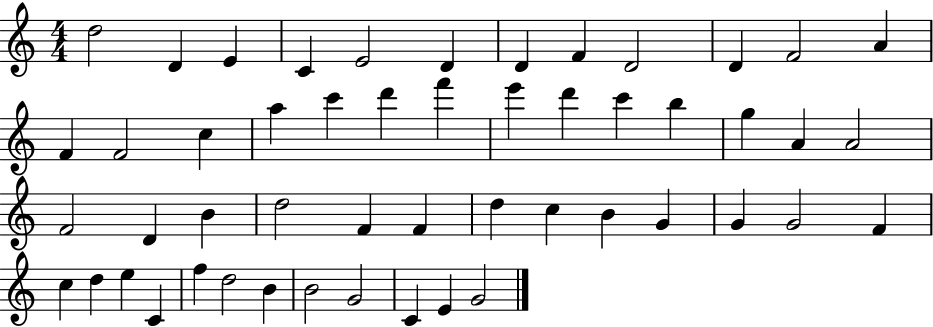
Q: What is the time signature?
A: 4/4